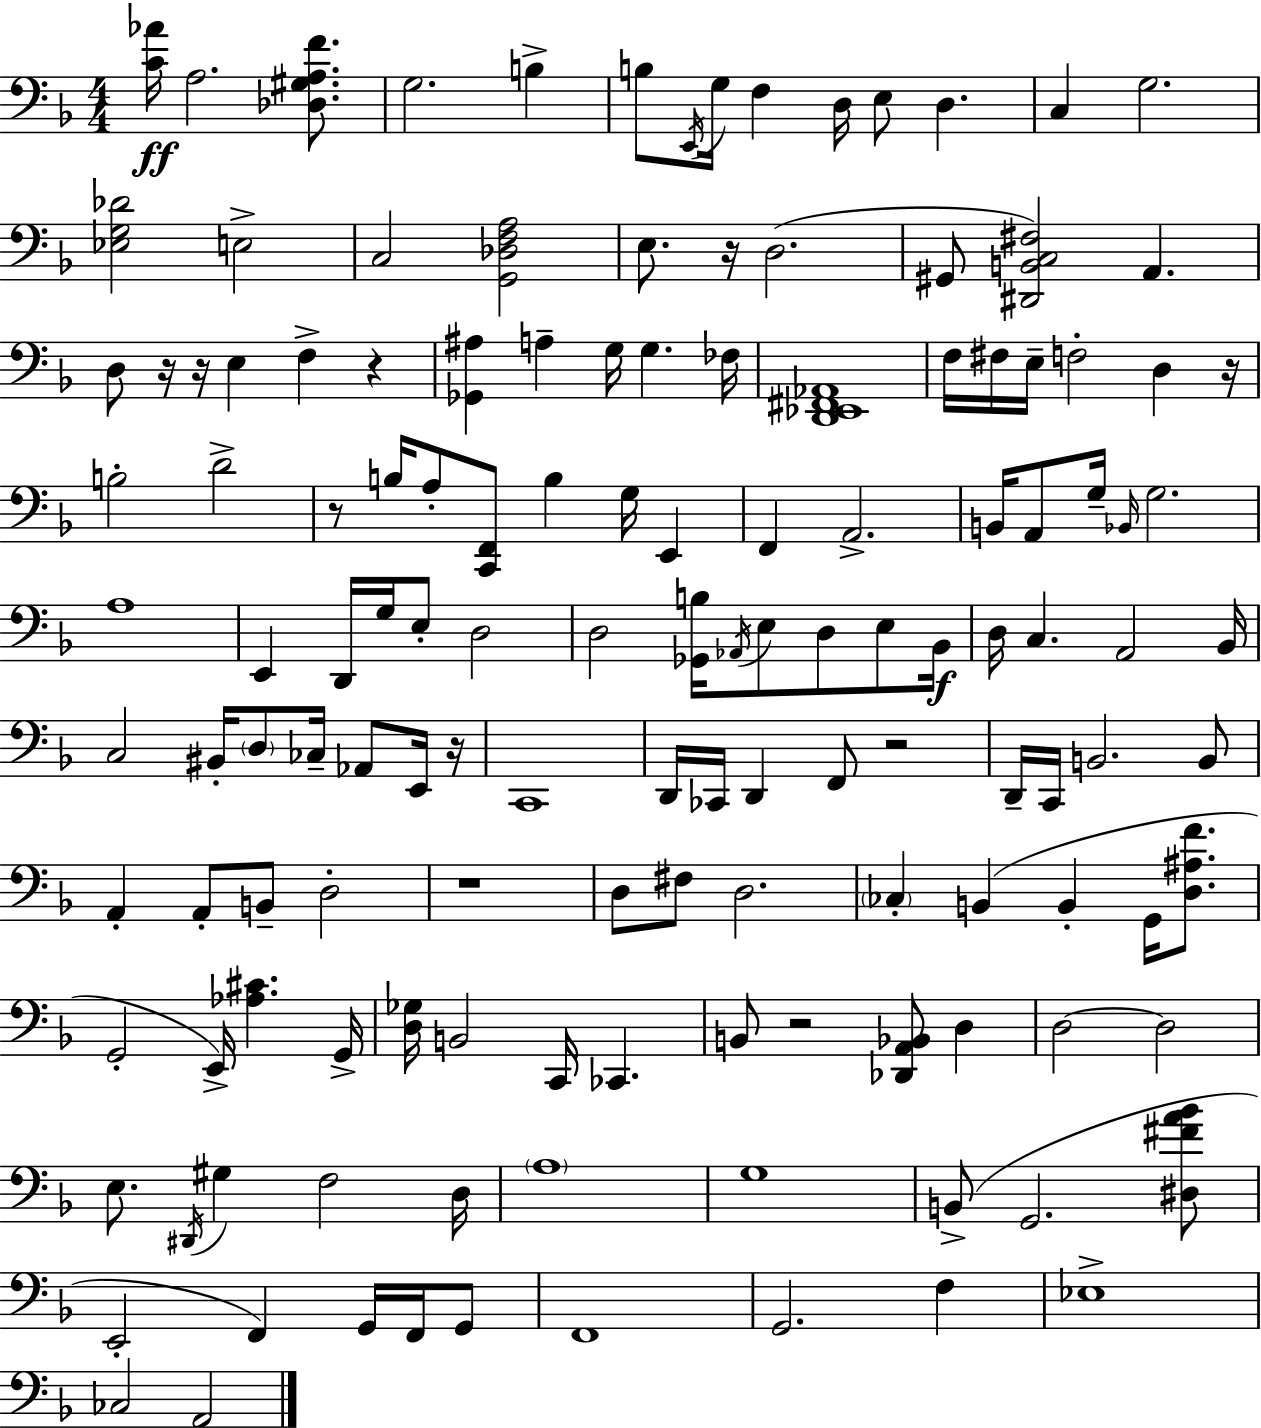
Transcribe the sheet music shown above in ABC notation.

X:1
T:
M:4/4
L:1/8
K:Dm clef=bass
!ff![C_A]/2 =A,6 [_D,^G,=A,F]3/2 | G,6 !accent!=B,2 | =B, {/E,,/2} G,/2 F,2 D,/2 E, D,3 | C,2 G,6 |
[_E,G,_D]4 !accent!=E,4 | C,4 [G,,_D,F,A,]4 | E,3/2 z/2 (D,6 | ^G,, [^D,,=B,,C,^F,]4) A,,3 |
D, z/2 z/2 E,2 !accent!F,2 z2 | [_G,,^A,]2 !tenuto!=A,2 =G,/2 =G,3 _F,/2 | [D,,_E,,^F,,_A,,]8 | F,/2 ^F,/2 !tenuto!E,/2 .=F,4 D,2 z/2 |
.=B,4 !accent!D4 | z =B,/2 .A, [C,,F,,] =B,2 G,/2 E,,2 | F,,2 !accent!A,,6 | =B,,/2 A,, !tenuto!G,/2 {_B,,/2} G,6 |
A,8 | E,,2 D,,/2 G,/2 .E, D,4 | D,4 [_G,,=B,]/2 {/_A,,/2} E, D, E, !f!_B,,/2 | D,/2 C,3 A,,4 B,,/2 |
C,4 .^B,,/2 D, !tenuto!_C,/2 _A,, E,,/2 z/2 | C,,8 | D,,/2 _C,,/2 D,,2 F,, z4 | !tenuto!D,,/2 C,,/2 =B,,6 =B,, |
.A,,2 .A,, !tenuto!=B,, .D,4 | z8 | D, ^F, D,6 | ._C,2 (=B,,2 .=B,,2 G,,/2 [D,^A,F]3/2 |
.G,,4 !accent!E,,/2) [_A,^C]3 !accent!G,,/2 | [D,_G,]/2 =B,,4 C,,/2 _C,,3 | =B,, z4 [_D,,A,,_B,,] =D,2 | D,4- D,4 |
E,3/2 {/^D,,/2} ^G,2 F,4 =D,/2 | A,8 | G,8 | (!accent!=B,, G,,6 [^D,^FA_B] |
.E,,4 F,,2) G,,/2 F,,/2 G,, | F,,8 | G,,6 F,2 | !accent!_E,8 |
_C,4 A,,4 |]